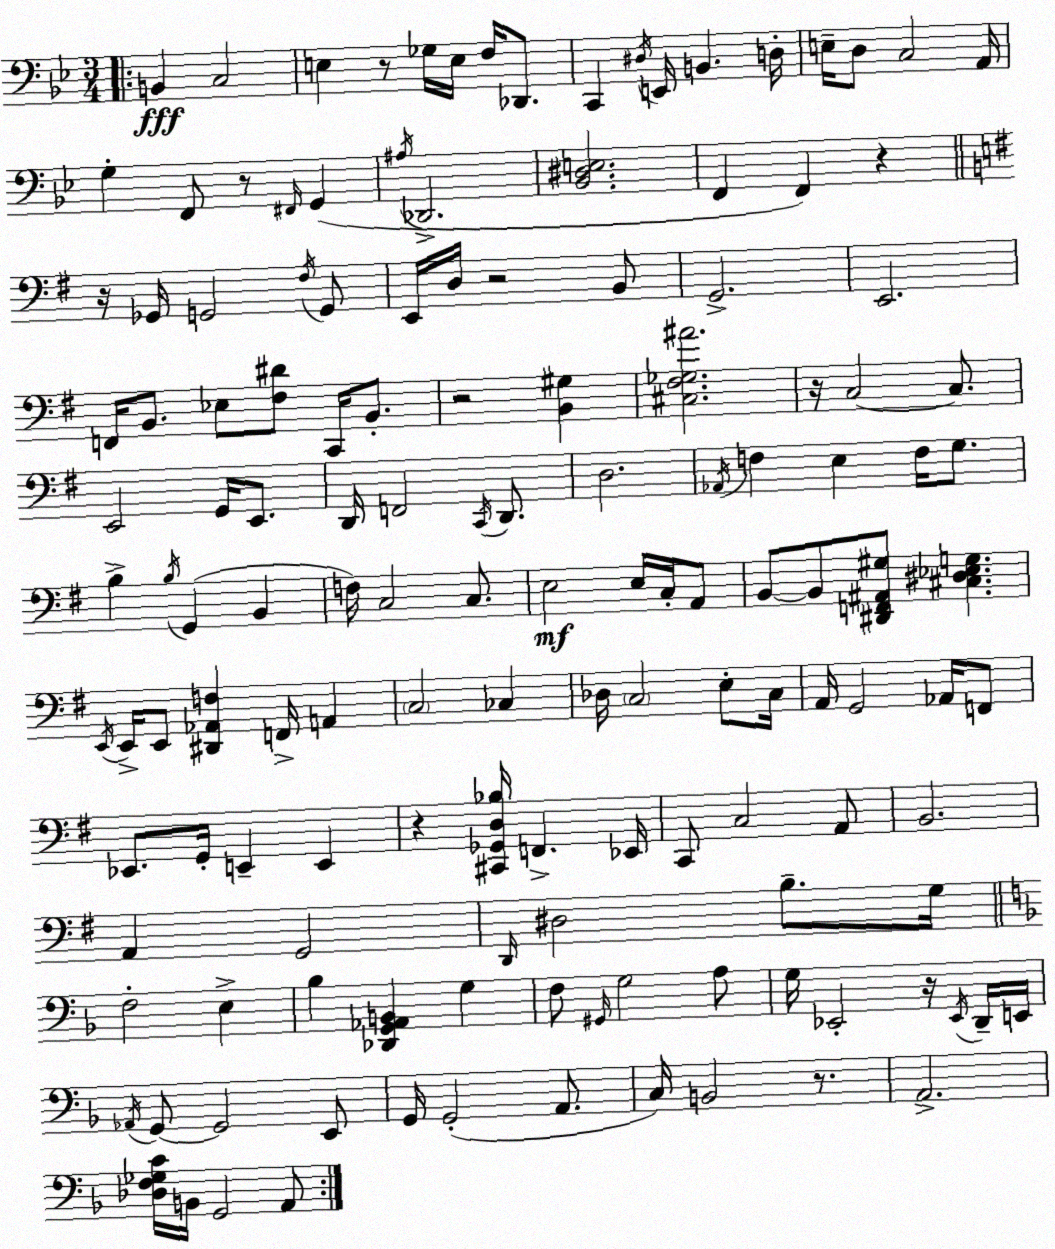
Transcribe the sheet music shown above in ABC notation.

X:1
T:
M:3/4
L:1/8
K:Bb clef=bass
|: !fff!=B,,2 C,4 | =E,2 z _G,/2 =E,/2 F,/2 _D,,3/2 | C,,2 {/^D,/2} =E,,/2 =B,,3 .=D,/2 | !tenuto!=E,/2 D, C,4 A,,/2 |
.G,2 F,, z {^F,,/2} (G,,2 | {/^A,/2} !accent!_D,,6 | [B,,^D,=E,]6 | F,,2 F,,2) z2 ||
K:Em clef=bass
z/2 _G,,/2 =G,,4 {/F,/2} =G,, | E,,/2 D,/2 z4 B,, | !accent!G,,6 | E,,6 |
=F,,/2 B,,3/2 _E, [^F,^D] C,,/2 .B,,3/2 | z4 [B,,^G,]2 | [^C,F,_G,^A]6 | z/2 C,4- C,3/2 |
E,,4 G,,/2 E,,3/2 | D,,/2 =F,,4 {/C,,/2} D,,3/2 | D,6 | {/_A,,/2} =F,2 E,2 =F,/2 G,3/2 |
!accent!B,2 {/B,/2} (G,,2 B,,2 | =F,/2) C,4 C,3/2 | !mf!E,4 E,/2 .C,/2 A,, | B,,- B,, [^D,,=F,,^A,,^G,] [^C,^D,_E,=G,]3 |
{/E,,/2} !accent!E,,/2 E,, [^D,,_A,,=F,]2 !accent!=F,,/2 =A,,2 | C,4 _C,2 | _D,/2 C,4 .E, C,/2 | A,,/2 G,,4 _A,,/2 =F,, |
_E,,3/2 .G,,/2 !tenuto!=E,,2 =E,,2 | z2 [^C,,_G,,D,_B,]/2 !accent!=F,,3 _E,,/2 | C,, C,4 A,, | B,,6 |
A,,2 G,,4 | {D,,/2} ^D,4 !tenuto!B,3/2 G,/2 ||
K:F clef=bass
.F,4 !accent!E,2 | B,2 [_D,,G,,_A,,=B,,]2 G,2 | F, {^G,,/2} =G,4 A, | G,/2 ._E,,4 z/2 {/_E,,/2} !tenuto!D,,/2 =E,,/2 |
{/_A,,/2} G,,- G,,4 E,, | G,,/2 (.G,,4 A,,3/2 | C,/2) =B,,4 z3/2 | !accent!A,,6 |
[_D,F,_G,C]/2 =B,,/2 =G,,4 A,, :|